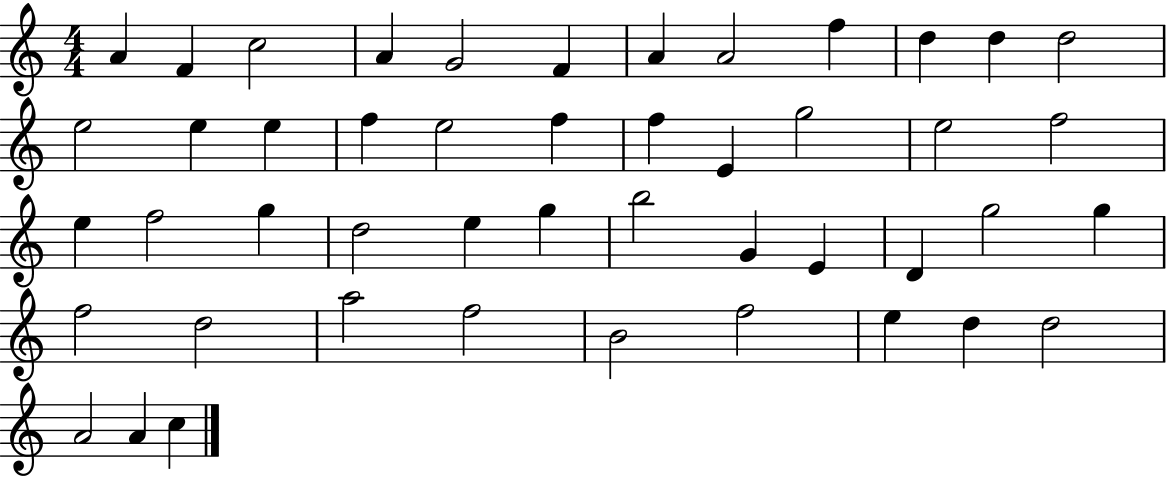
A4/q F4/q C5/h A4/q G4/h F4/q A4/q A4/h F5/q D5/q D5/q D5/h E5/h E5/q E5/q F5/q E5/h F5/q F5/q E4/q G5/h E5/h F5/h E5/q F5/h G5/q D5/h E5/q G5/q B5/h G4/q E4/q D4/q G5/h G5/q F5/h D5/h A5/h F5/h B4/h F5/h E5/q D5/q D5/h A4/h A4/q C5/q